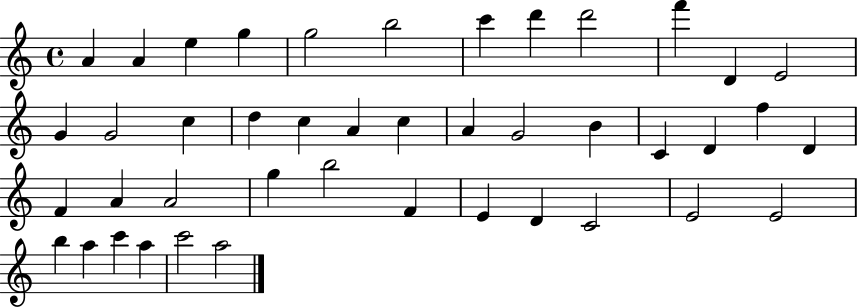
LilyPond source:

{
  \clef treble
  \time 4/4
  \defaultTimeSignature
  \key c \major
  a'4 a'4 e''4 g''4 | g''2 b''2 | c'''4 d'''4 d'''2 | f'''4 d'4 e'2 | \break g'4 g'2 c''4 | d''4 c''4 a'4 c''4 | a'4 g'2 b'4 | c'4 d'4 f''4 d'4 | \break f'4 a'4 a'2 | g''4 b''2 f'4 | e'4 d'4 c'2 | e'2 e'2 | \break b''4 a''4 c'''4 a''4 | c'''2 a''2 | \bar "|."
}